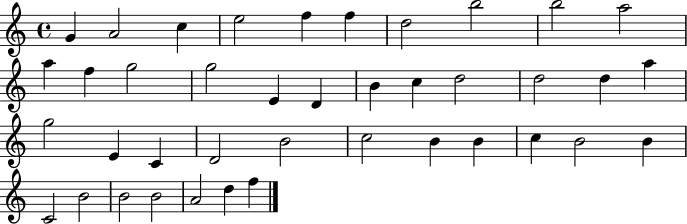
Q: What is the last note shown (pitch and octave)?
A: F5